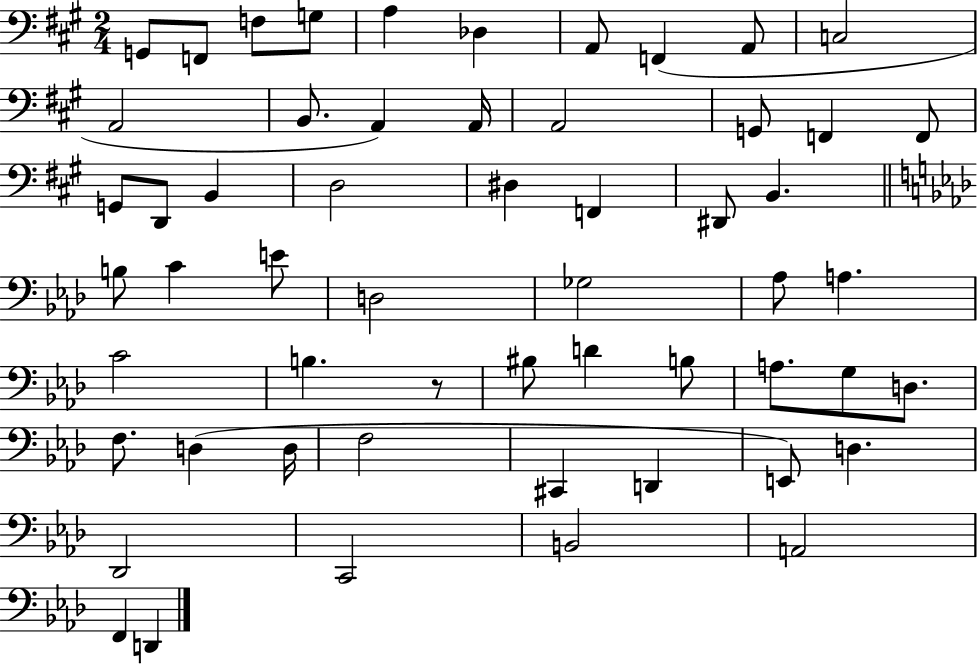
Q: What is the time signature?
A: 2/4